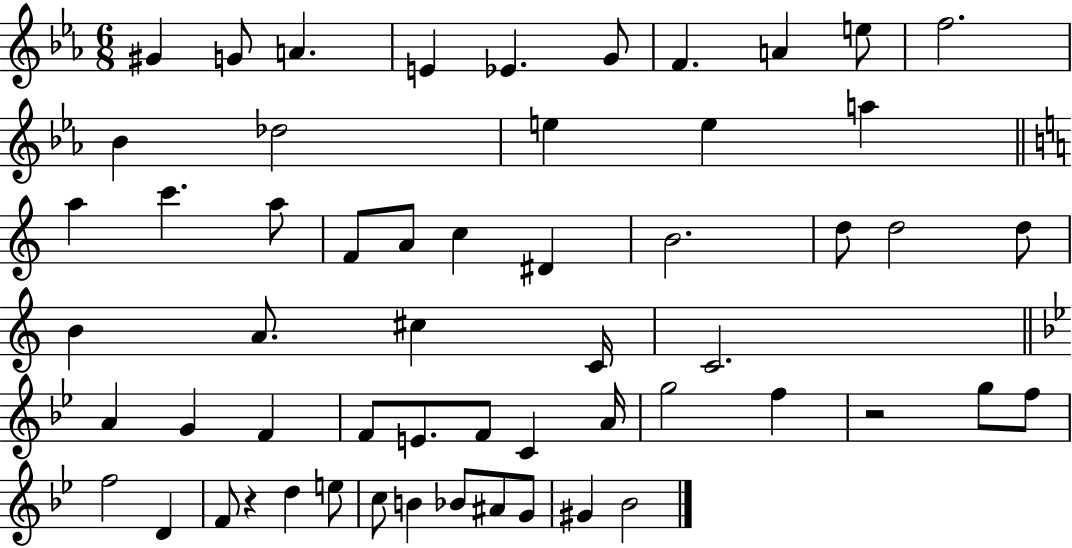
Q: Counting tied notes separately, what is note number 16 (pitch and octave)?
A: A5